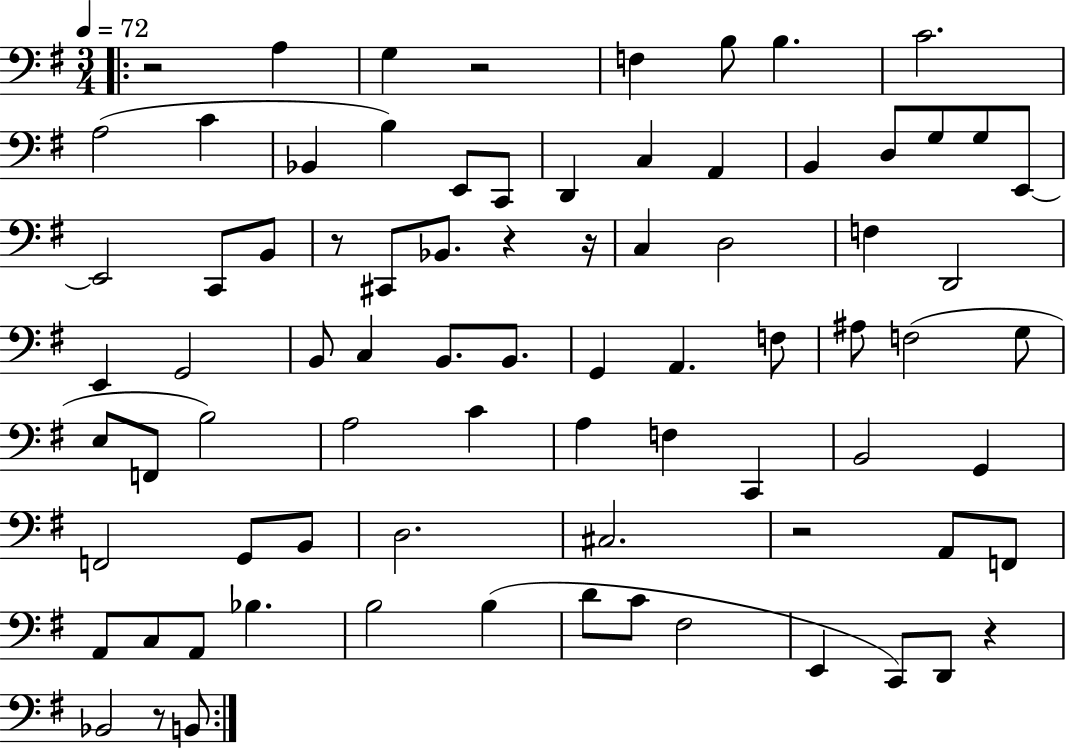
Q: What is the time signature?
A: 3/4